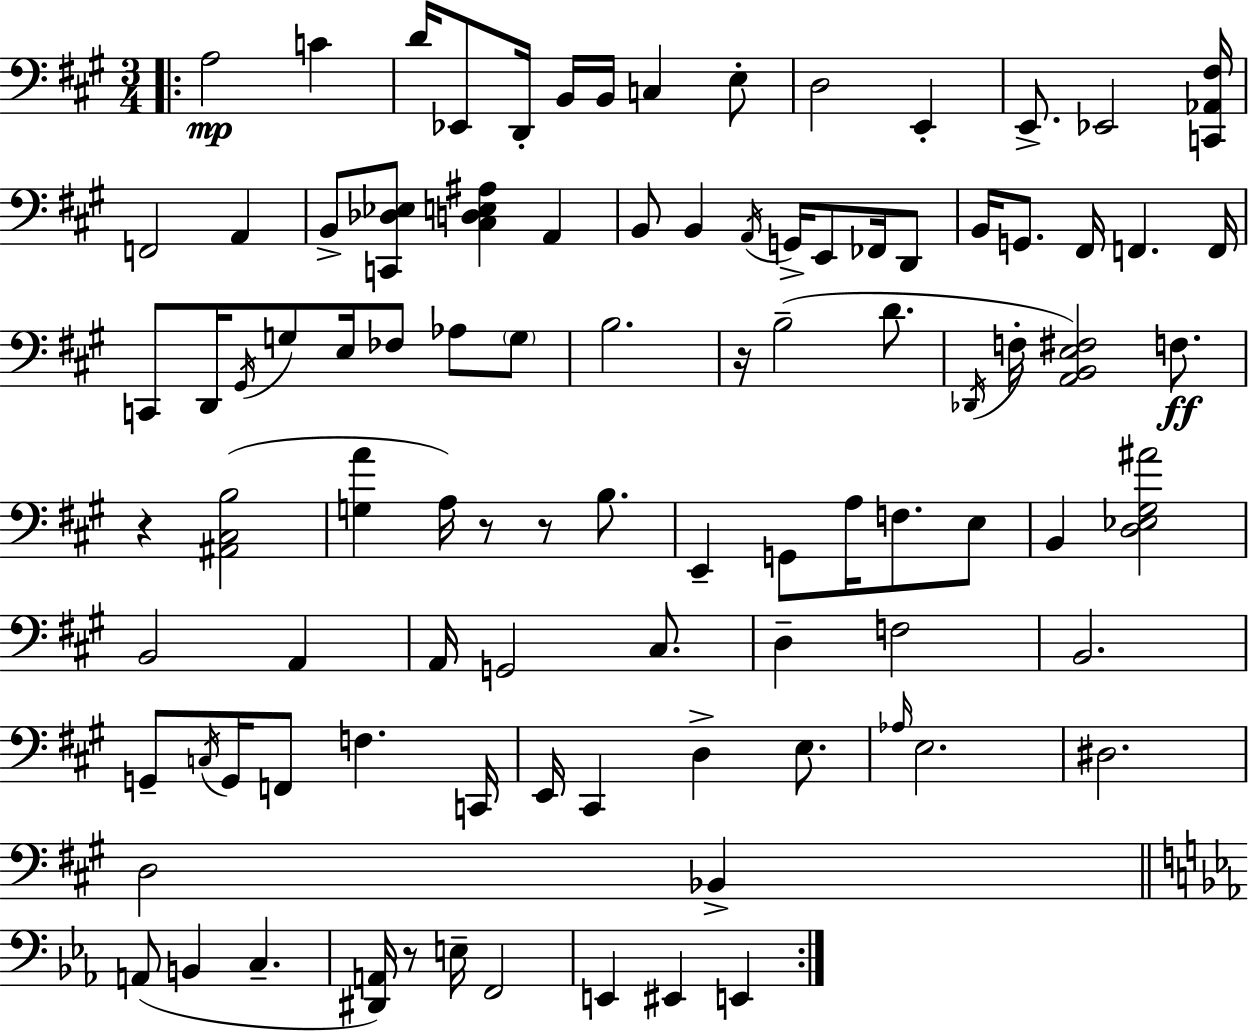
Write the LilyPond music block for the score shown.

{
  \clef bass
  \numericTimeSignature
  \time 3/4
  \key a \major
  \repeat volta 2 { \bar ".|:" a2\mp c'4 | d'16 ees,8 d,16-. b,16 b,16 c4 e8-. | d2 e,4-. | e,8.-> ees,2 <c, aes, fis>16 | \break f,2 a,4 | b,8-> <c, des ees>8 <cis d e ais>4 a,4 | b,8 b,4 \acciaccatura { a,16 } g,16-> e,8 fes,16 d,8 | b,16 g,8. fis,16 f,4. f,16 | \break c,8 d,16 \acciaccatura { gis,16 } g8 e16 fes8 aes8 \parenthesize g8 | b2. | r16 b2--( d'8. | \acciaccatura { des,16 } f16-. <a, b, e fis>2) f8.\ff | \break r4 <ais, cis b>2( | <g a'>4 a16) r8 r8 b8. | e,4-- g,8 a16 f8. e8 | b,4 <d ees gis ais'>2 | \break b,2 a,4 | a,16 g,2 cis8. | d4-- f2 | b,2. | \break g,8-- \acciaccatura { c16 } g,16 f,8 f4. c,16 | e,16 cis,4 d4-> e8. | \grace { aes16 } e2. | dis2. | \break d2 bes,4-> | \bar "||" \break \key ees \major a,8( b,4 c4.-- | <dis, a,>16) r8 e16-- f,2 | e,4 eis,4 e,4 | }
}